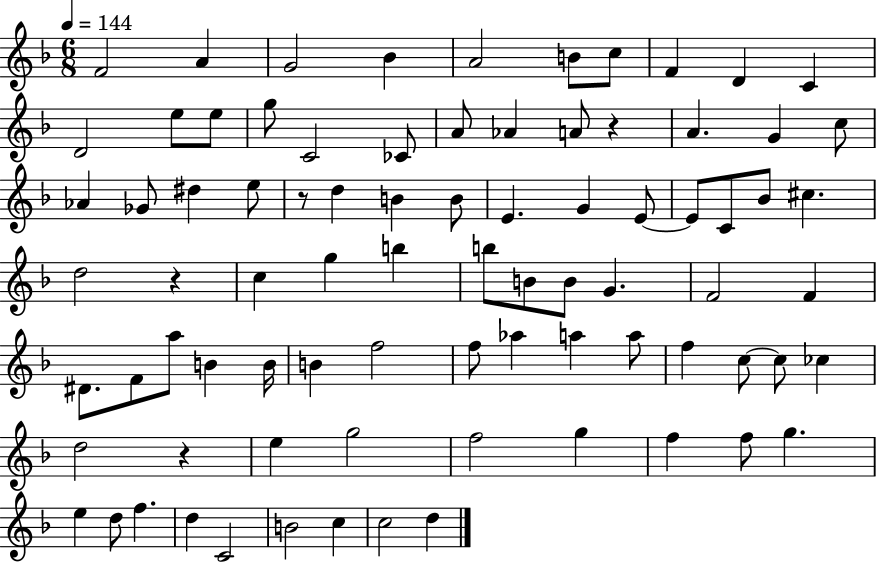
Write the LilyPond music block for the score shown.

{
  \clef treble
  \numericTimeSignature
  \time 6/8
  \key f \major
  \tempo 4 = 144
  f'2 a'4 | g'2 bes'4 | a'2 b'8 c''8 | f'4 d'4 c'4 | \break d'2 e''8 e''8 | g''8 c'2 ces'8 | a'8 aes'4 a'8 r4 | a'4. g'4 c''8 | \break aes'4 ges'8 dis''4 e''8 | r8 d''4 b'4 b'8 | e'4. g'4 e'8~ | e'8 c'8 bes'8 cis''4. | \break d''2 r4 | c''4 g''4 b''4 | b''8 b'8 b'8 g'4. | f'2 f'4 | \break dis'8. f'8 a''8 b'4 b'16 | b'4 f''2 | f''8 aes''4 a''4 a''8 | f''4 c''8~ c''8 ces''4 | \break d''2 r4 | e''4 g''2 | f''2 g''4 | f''4 f''8 g''4. | \break e''4 d''8 f''4. | d''4 c'2 | b'2 c''4 | c''2 d''4 | \break \bar "|."
}